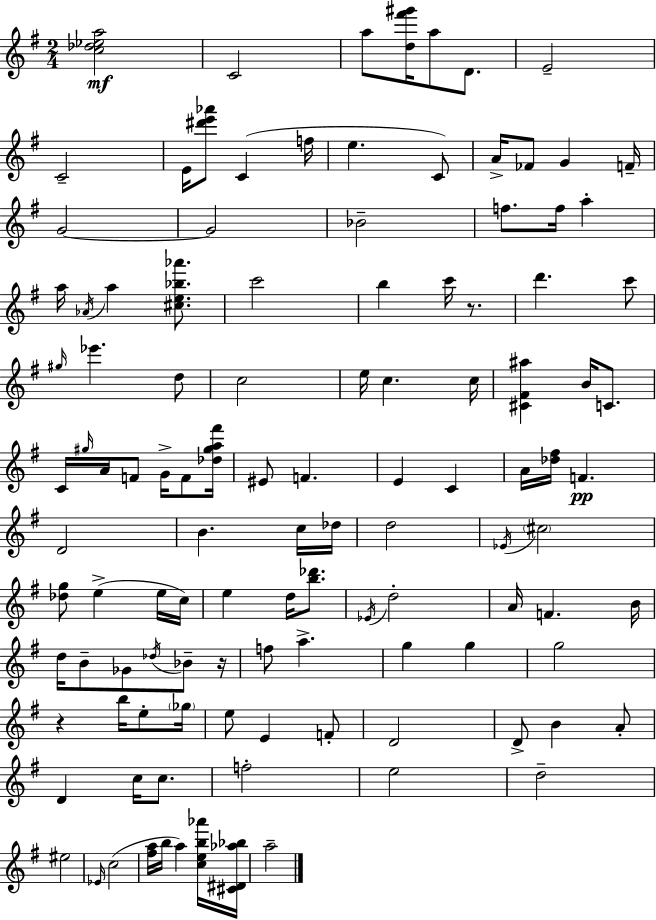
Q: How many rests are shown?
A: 3